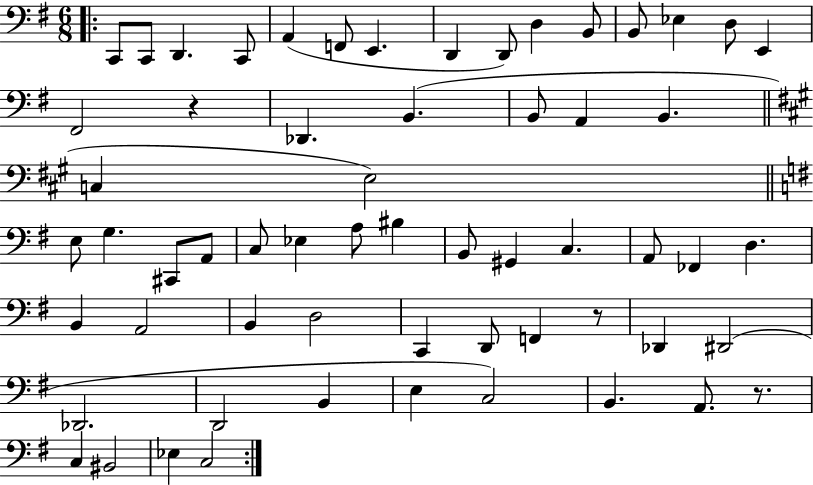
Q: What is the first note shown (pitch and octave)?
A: C2